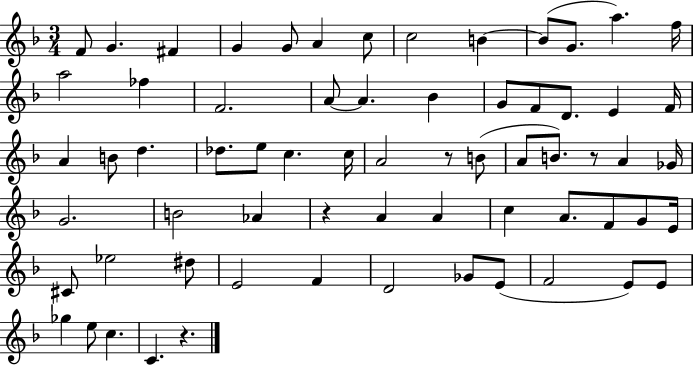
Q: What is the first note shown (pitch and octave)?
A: F4